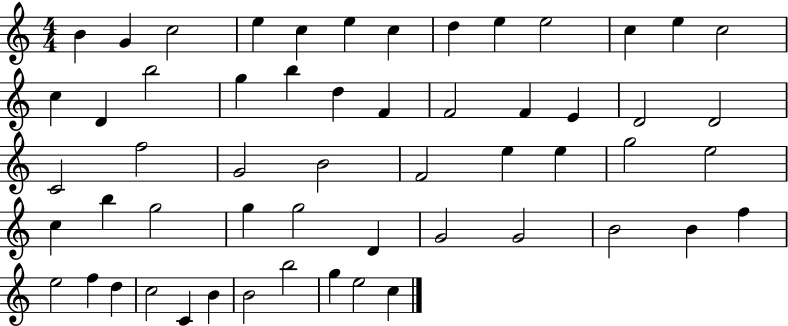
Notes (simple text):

B4/q G4/q C5/h E5/q C5/q E5/q C5/q D5/q E5/q E5/h C5/q E5/q C5/h C5/q D4/q B5/h G5/q B5/q D5/q F4/q F4/h F4/q E4/q D4/h D4/h C4/h F5/h G4/h B4/h F4/h E5/q E5/q G5/h E5/h C5/q B5/q G5/h G5/q G5/h D4/q G4/h G4/h B4/h B4/q F5/q E5/h F5/q D5/q C5/h C4/q B4/q B4/h B5/h G5/q E5/h C5/q